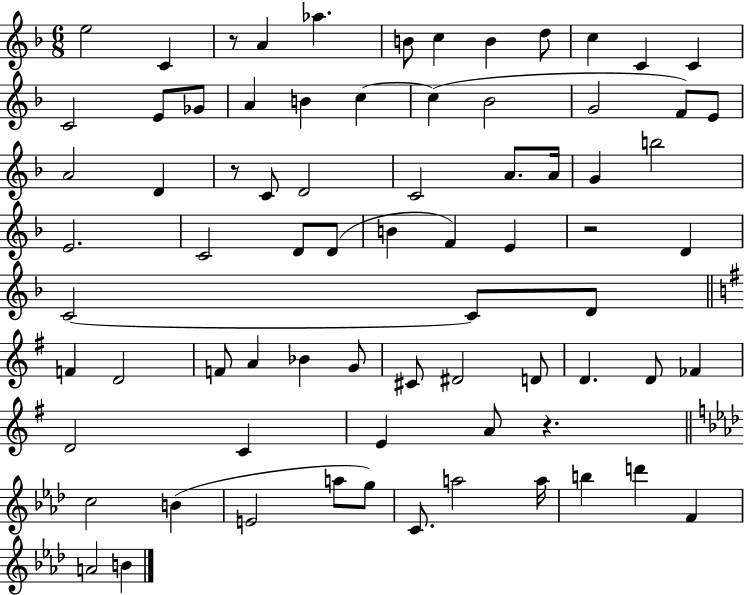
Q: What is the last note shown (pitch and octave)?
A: B4